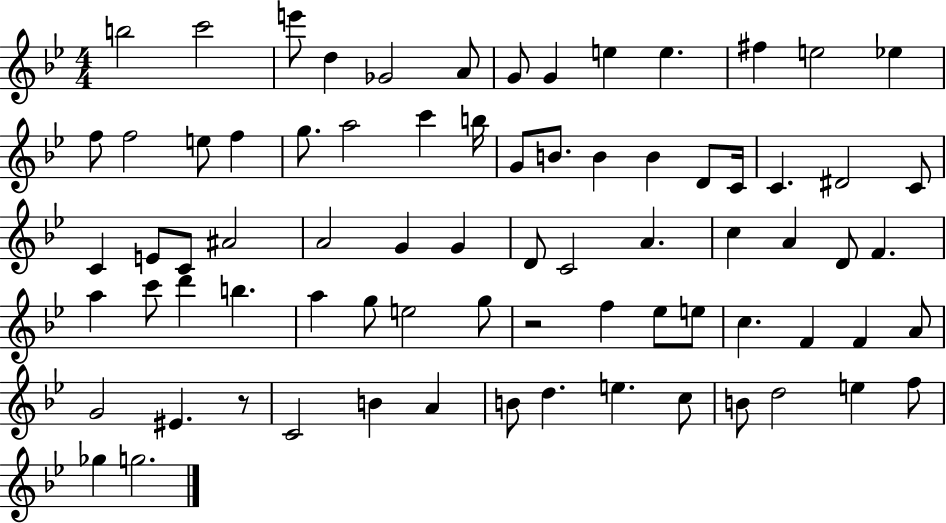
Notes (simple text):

B5/h C6/h E6/e D5/q Gb4/h A4/e G4/e G4/q E5/q E5/q. F#5/q E5/h Eb5/q F5/e F5/h E5/e F5/q G5/e. A5/h C6/q B5/s G4/e B4/e. B4/q B4/q D4/e C4/s C4/q. D#4/h C4/e C4/q E4/e C4/e A#4/h A4/h G4/q G4/q D4/e C4/h A4/q. C5/q A4/q D4/e F4/q. A5/q C6/e D6/q B5/q. A5/q G5/e E5/h G5/e R/h F5/q Eb5/e E5/e C5/q. F4/q F4/q A4/e G4/h E#4/q. R/e C4/h B4/q A4/q B4/e D5/q. E5/q. C5/e B4/e D5/h E5/q F5/e Gb5/q G5/h.